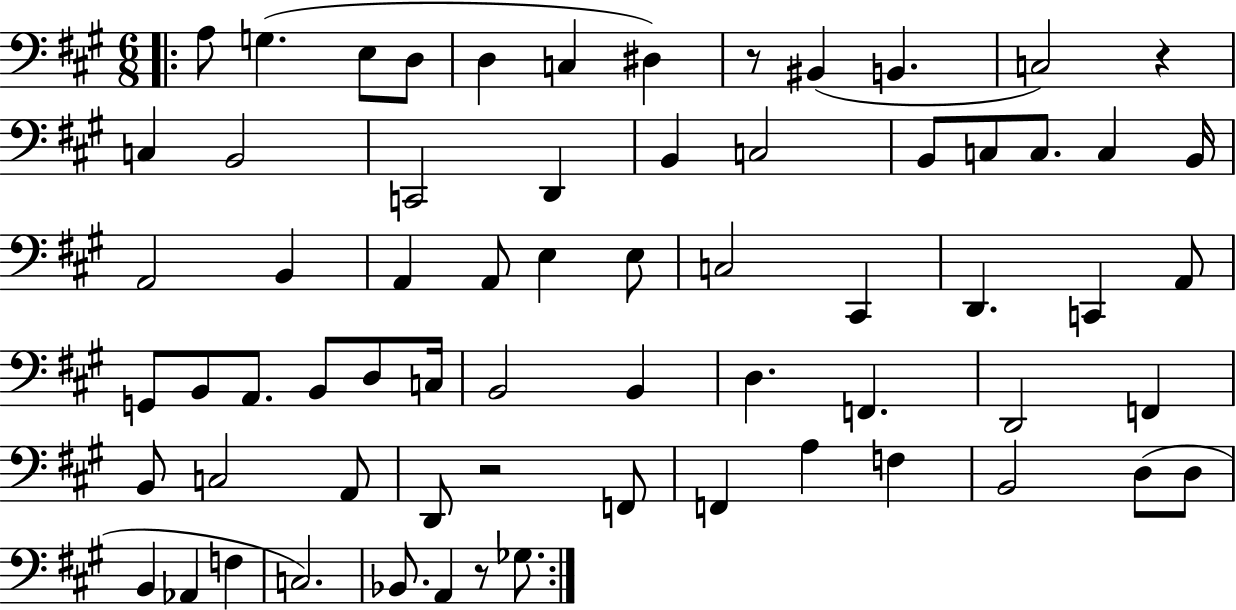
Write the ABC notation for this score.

X:1
T:
M:6/8
L:1/8
K:A clef=bass
|: A, (=G,3 E, D, | D,2 =C,2 ^D,2) | z (^B,,2 =B,,3 | =C,4) z2 |
=C,2 B,,4 | =C,,4 D,,2 | B,,2 =C,4 | B,, =C, =C,3/2 =C,2 B,,/2 |
A,,4 B,,2 | A,,2 A,, E,2 E, | =C,4 ^C,,2 | D,,3 =C,,2 A,, |
=G,, B,, A,,3/2 B,, D, =C,/2 | B,,4 B,,2 | D,3 =F,,3 | D,,4 =F,,2 |
B,, =C,4 A,, | D,, z4 =F,, | =F,,2 A,2 =F,2 | B,,4 (D, D, |
B,,2 _A,,2 =F,2 | =C,6) | _B,,3/2 A,,2 z _G,3/2 :|